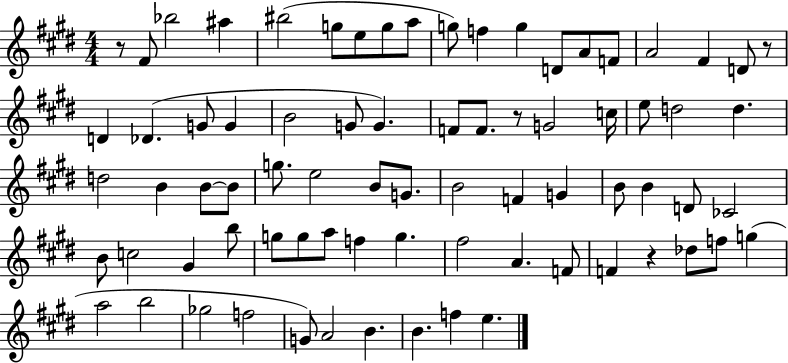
{
  \clef treble
  \numericTimeSignature
  \time 4/4
  \key e \major
  r8 fis'8 bes''2 ais''4 | bis''2( g''8 e''8 g''8 a''8 | g''8) f''4 g''4 d'8 a'8 f'8 | a'2 fis'4 d'8 r8 | \break d'4 des'4.( g'8 g'4 | b'2 g'8 g'4.) | f'8 f'8. r8 g'2 c''16 | e''8 d''2 d''4. | \break d''2 b'4 b'8~ b'8 | g''8. e''2 b'8 g'8. | b'2 f'4 g'4 | b'8 b'4 d'8 ces'2 | \break b'8 c''2 gis'4 b''8 | g''8 g''8 a''8 f''4 g''4. | fis''2 a'4. f'8 | f'4 r4 des''8 f''8 g''4( | \break a''2 b''2 | ges''2 f''2 | g'8) a'2 b'4. | b'4. f''4 e''4. | \break \bar "|."
}